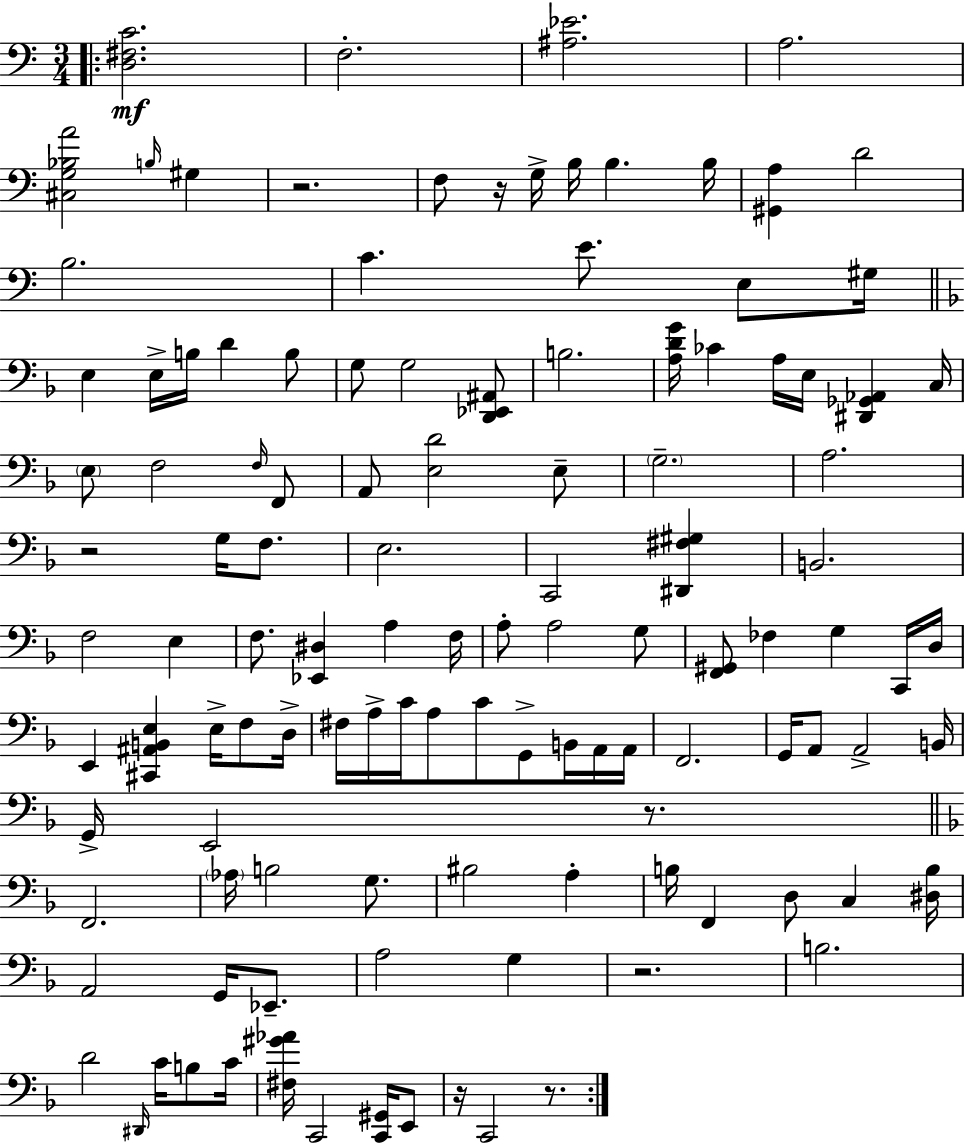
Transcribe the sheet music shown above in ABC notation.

X:1
T:
M:3/4
L:1/8
K:C clef=bass
|: !mf![D,^F,C]6 | .F,6 | [^A,_E]6 | A,6 |
[^C,G,_B,A]4 {=B,/2} ^G,2 | z6 | F, z/2 !accent!G,/2 B,/2 B,3 B,/2 | [^G,,A,]2 D4 |
B,6 | C3 E3/2 E, ^G,/2 ||
K:Dm clef=bass
E,2 !accent!E,/2 =B,/2 D2 =B, | G, G,4 [D,,_E,,^A,,] | =B,6 | [A,DG]/2 _C2 A,/2 E,/2 [^D,,_G,,_A,,]2 =C,/2 |
E, F,4 {F,/2} F,, | A,, [E,D]4 !tenuto!E, | !tenuto!G,6 | A,6 |
z4 G,/2 F,3/2 | E,6 | C,,4 [^D,,^F,^G,]2 | =B,,6 |
F,4 E,2 | F,3/2 [_E,,^D,]2 A,2 F,/2 | .A, A,4 G, | [F,,^G,,] _F,2 =G,2 C,,/2 D,/2 |
E,,2 [^C,,^A,,=B,,E,]2 !accent!E,/2 F, !accent!D,/2 | ^F,/2 !accent!A,/2 C/2 A, C !accent!G,, =B,,/2 A,,/2 A,,/2 | F,,6 | G,,/2 A,, !accent!A,,4 =B,,/2 |
!accent!G,,/2 E,,4 z3/2 ||
K:F clef=bass
F,,6 | _A,/2 =B,4 G,3/2 | ^B,4 .A,2 | =B,/2 F,,2 D, C,2 [^D,=B,]/2 |
A,,4 G,,/2 !tenuto!_E,,3/2 | A,4 G,2 | z6 | =B,6 |
D4 {^D,,/2} C/2 =B, C/2 | [^F,^G_A]/2 C,,4 [C,,^G,,]/2 E,, | z/2 C,,4 z3/2 :|